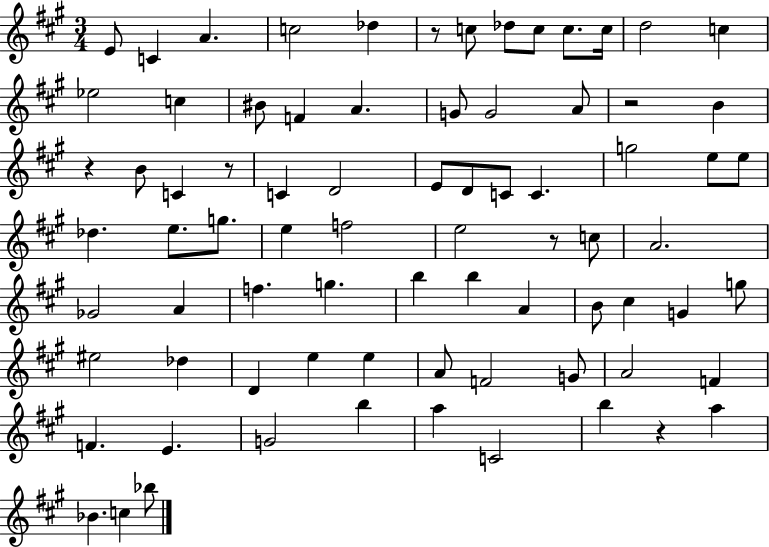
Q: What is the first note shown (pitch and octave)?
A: E4